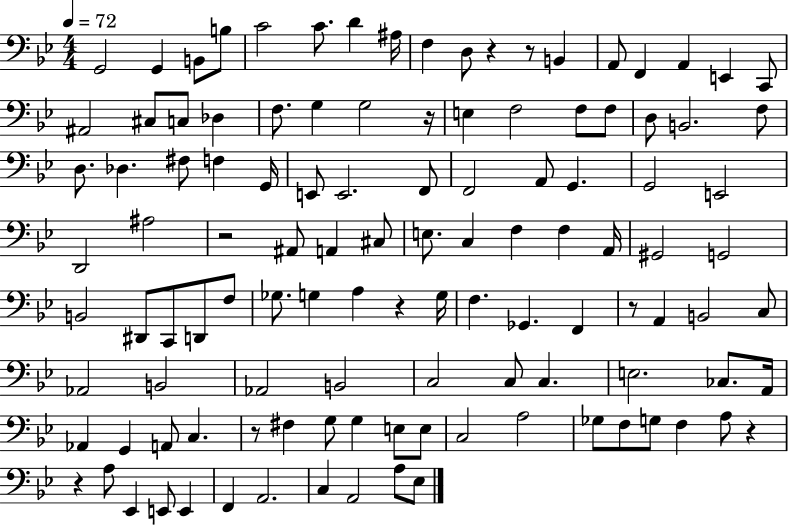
G2/h G2/q B2/e B3/e C4/h C4/e. D4/q A#3/s F3/q D3/e R/q R/e B2/q A2/e F2/q A2/q E2/q C2/e A#2/h C#3/e C3/e Db3/q F3/e. G3/q G3/h R/s E3/q F3/h F3/e F3/e D3/e B2/h. F3/e D3/e. Db3/q. F#3/e F3/q G2/s E2/e E2/h. F2/e F2/h A2/e G2/q. G2/h E2/h D2/h A#3/h R/h A#2/e A2/q C#3/e E3/e. C3/q F3/q F3/q A2/s G#2/h G2/h B2/h D#2/e C2/e D2/e F3/e Gb3/e. G3/q A3/q R/q G3/s F3/q. Gb2/q. F2/q R/e A2/q B2/h C3/e Ab2/h B2/h Ab2/h B2/h C3/h C3/e C3/q. E3/h. Cb3/e. A2/s Ab2/q G2/q A2/e C3/q. R/e F#3/q G3/e G3/q E3/e E3/e C3/h A3/h Gb3/e F3/e G3/e F3/q A3/e R/q R/q A3/e Eb2/q E2/e E2/q F2/q A2/h. C3/q A2/h A3/e Eb3/e